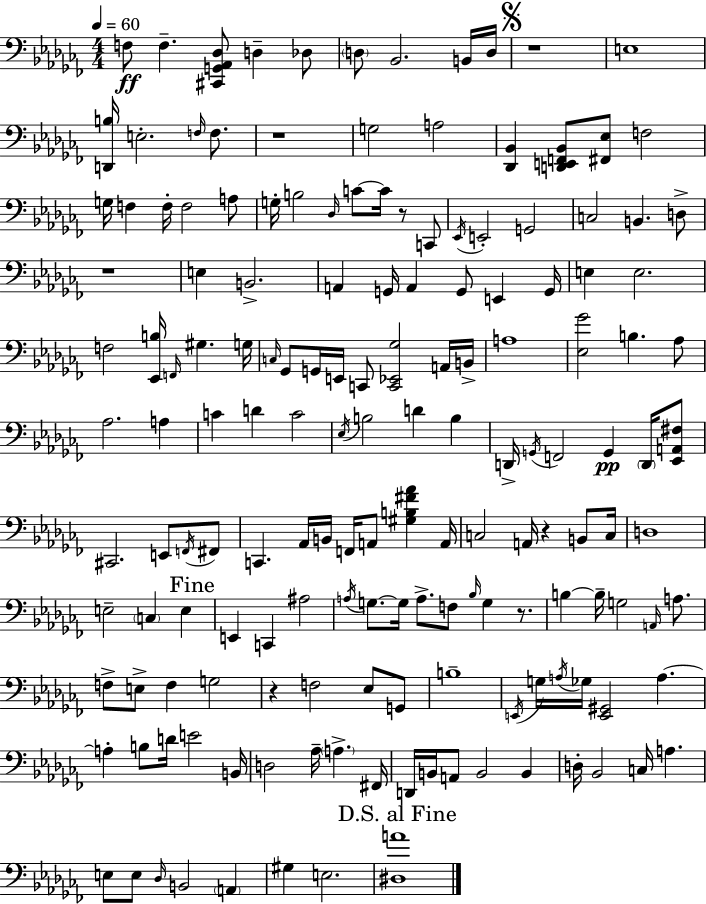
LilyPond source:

{
  \clef bass
  \numericTimeSignature
  \time 4/4
  \key aes \minor
  \tempo 4 = 60
  f8\ff f4.-- <cis, g, aes, des>8 d4-- des8 | \parenthesize d8 bes,2. b,16 d16 | \mark \markup { \musicglyph "scripts.segno" } r1 | e1 | \break <d, b>16 e2.-. \grace { f16 } f8. | r1 | g2 a2 | <des, bes,>4 <d, e, f, bes,>8 <fis, ees>8 f2 | \break g16 f4 f16-. f2 a8 | g16-. b2 \grace { des16 } c'8~ c'16 r8 c,8 | \acciaccatura { ees,16 } e,2-. g,2 | c2 b,4. d8-> | \break r1 | e4 b,2.-> | a,4 g,16 a,4 g,8 e,4 g,16 | e4 e2. | \break f2 <ees, b>16 \grace { f,16 } gis4. g16 | \grace { c16 } ges,8 g,16 e,16 c,8 <c, ees, ges>2 a,16 b,16-> | a1 | <ees ges'>2 b4. aes8 | \break aes2. a4 | c'4 d'4 c'2 | \acciaccatura { ees16 } b2 d'4 b4 | d,16-> \acciaccatura { g,16 } f,2 g,4\pp \parenthesize d,16 <ees, a, fis>8 | \break cis,2. e,8 \acciaccatura { f,16 } fis,8 | c,4. aes,16 b,16 f,16 a,8 <gis b fis' aes'>4 a,16 | c2 a,16 r4 b,8 c16 | d1 | \break e2-- \parenthesize c4 e4 | \once \override Score.RehearsalMark.break-visibility = #begin-of-line-invisible \once \override Score.RehearsalMark.self-alignment-X = #RIGHT \mark "Fine" e,4 c,4 ais2 | \acciaccatura { a16 } g8.~ g16 a8.-> f8 \grace { bes16 } g4 r8. | b4~ b16-- g2 \grace { a,16 } a8. | \break f8-> e8-> f4 g2 | r4 f2 ees8 g,8 | b1-- | \acciaccatura { e,16 } g16 \acciaccatura { a16 } ges16 <e, gis,>2 a4.~ | \break a4-. b8 d'16 e'2 b,16 | d2 aes16-- \parenthesize a4.-> fis,16 | d,16 b,16 a,8 b,2 b,4 | d16-. bes,2 c16 a4. | \break e8 e8 \grace { des16 } b,2 \parenthesize a,4 | gis4 e2. | <dis a'>1 | \once \override Score.RehearsalMark.break-visibility = #begin-of-line-invisible \once \override Score.RehearsalMark.self-alignment-X = #RIGHT \mark "D.S. al Fine" \bar "|."
}